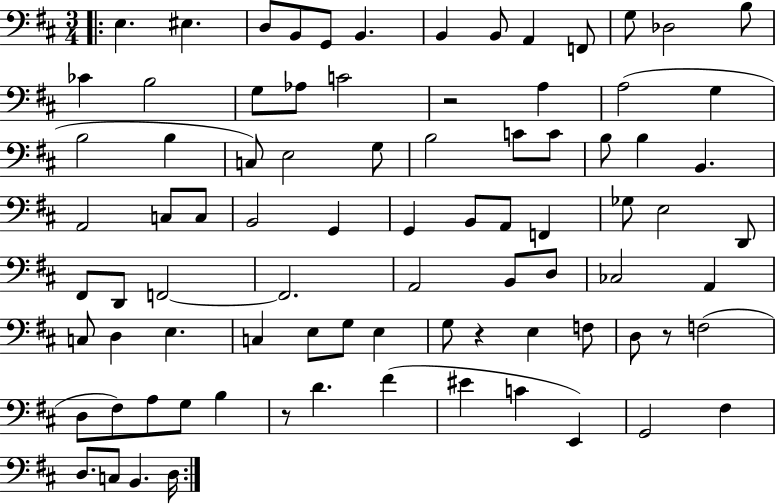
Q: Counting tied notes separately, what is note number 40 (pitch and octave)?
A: A2